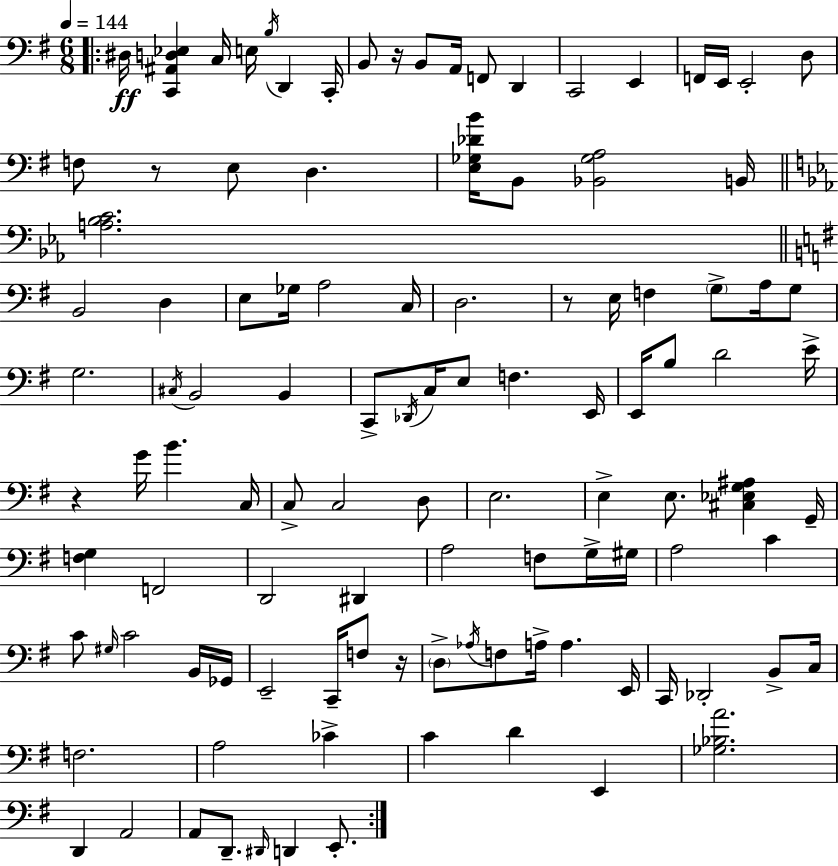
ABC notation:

X:1
T:
M:6/8
L:1/8
Q:1/4=144
K:Em clef=bass
|: !ff!^D,/2 [C,,^A,,=D,_E,]2 C,/2 =E,/2 {/B,/2} =D,,2 .C,,/2 | B,, z/2 B,, A,,/2 =F,, D,,2 | C,,4 E,,2 | =F,,/2 E,,/2 .E,,4 D, |
=F, z E, D,3 | [E,_G,_DB]/2 B,, [_B,,_G,A,]4 =B,,/2 ||
K:Cm clef=bass
[=A,B,C]6 ||
K:G clef=bass
B,,4 D,2 | E, _G,/2 A,4 C,/2 | D,6 | z E,/2 =F,2 !accent!G, A,/2 G, |
G,6 | {/^C,/2} B,,4 B,,2 | !accent!C,, {/_D,,/2} C,/2 E, =F,3 E,,/2 | E,,/2 B, D4 !accent!E/2 |
z2 G/2 B3 C,/2 | !accent!C, C,4 D, | E,6 | !accent!E,2 E,3/2 [^C,_E,G,^A,]2 !tenuto!G,,/2 |
[=F,G,]2 =F,,4 | D,,4 ^D,,2 | A,4 =F, !accent!G,/2 ^G,/2 | A,4 C2 |
C {^G,/2} C4 B,,/2 _G,,/2 | !tenuto!E,,4 !tenuto!C,,/2 =F, z/2 | !accent!D, {/_A,/2} =F, !accent!=A,/2 =A,3 E,,/2 | C,,/2 ._D,,4 !accent!B,, C,/2 |
=F,6 | A,4 !accent!_C2 | C2 D2 E,,2 | [_G,_B,A]6 |
D,,2 A,,4 | A,, !tenuto!D,,3/2 {^D,,/2} =D,,2 .E,,3/2 :|